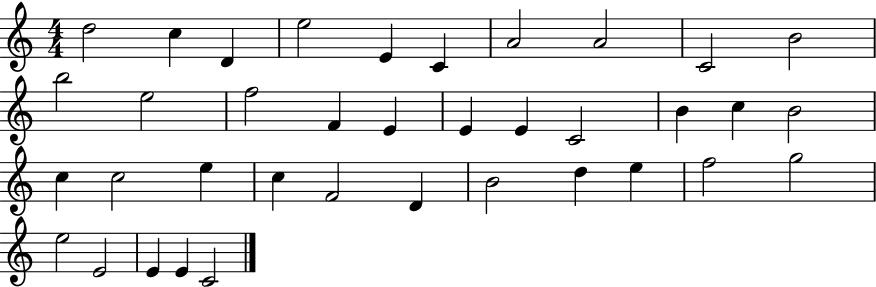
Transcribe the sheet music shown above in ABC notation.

X:1
T:
M:4/4
L:1/8
K:C
d4 c2 D2 | e4 E2 C2 | A4 A4 | C4 B4 |
b4 e4 | f4 F2 E2 | E2 E2 C4 | B2 c2 B4 |
c2 c4 e2 | c2 F4 D2 | B4 d2 e2 | f4 g4 |
e4 E4 | E2 E2 C4 |]